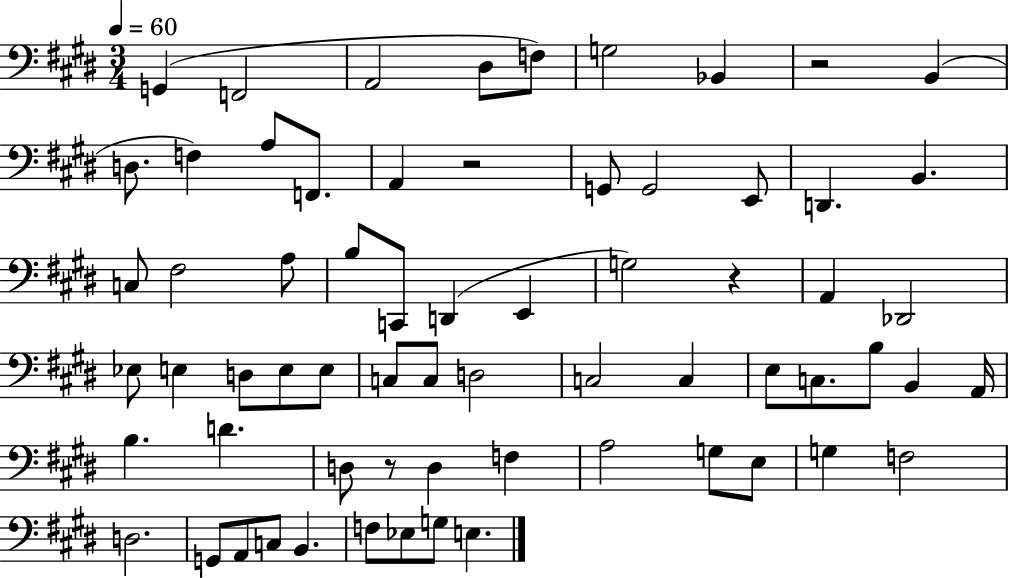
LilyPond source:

{
  \clef bass
  \numericTimeSignature
  \time 3/4
  \key e \major
  \tempo 4 = 60
  g,4( f,2 | a,2 dis8 f8) | g2 bes,4 | r2 b,4( | \break d8. f4) a8 f,8. | a,4 r2 | g,8 g,2 e,8 | d,4. b,4. | \break c8 fis2 a8 | b8 c,8 d,4( e,4 | g2) r4 | a,4 des,2 | \break ees8 e4 d8 e8 e8 | c8 c8 d2 | c2 c4 | e8 c8. b8 b,4 a,16 | \break b4. d'4. | d8 r8 d4 f4 | a2 g8 e8 | g4 f2 | \break d2. | g,8 a,8 c8 b,4. | f8 ees8 g8 e4. | \bar "|."
}